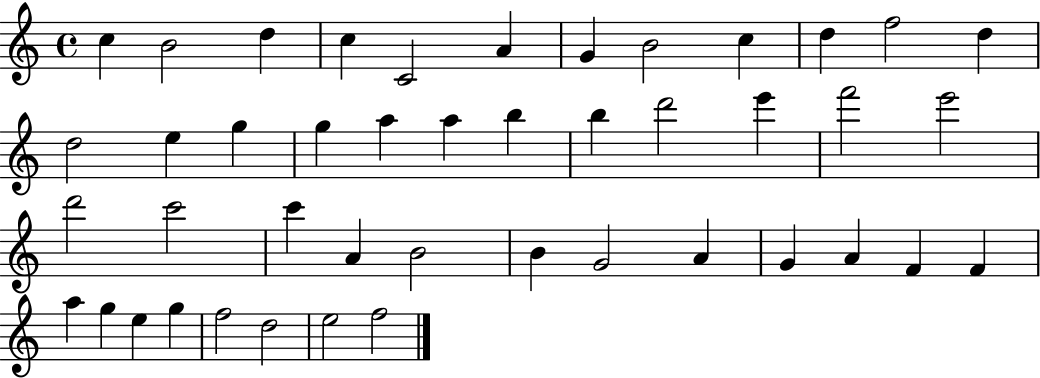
{
  \clef treble
  \time 4/4
  \defaultTimeSignature
  \key c \major
  c''4 b'2 d''4 | c''4 c'2 a'4 | g'4 b'2 c''4 | d''4 f''2 d''4 | \break d''2 e''4 g''4 | g''4 a''4 a''4 b''4 | b''4 d'''2 e'''4 | f'''2 e'''2 | \break d'''2 c'''2 | c'''4 a'4 b'2 | b'4 g'2 a'4 | g'4 a'4 f'4 f'4 | \break a''4 g''4 e''4 g''4 | f''2 d''2 | e''2 f''2 | \bar "|."
}